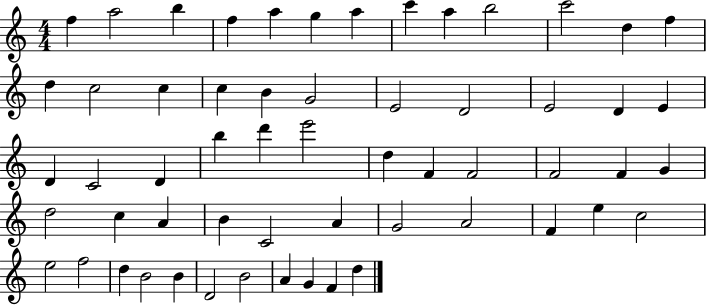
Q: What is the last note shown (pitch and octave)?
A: D5